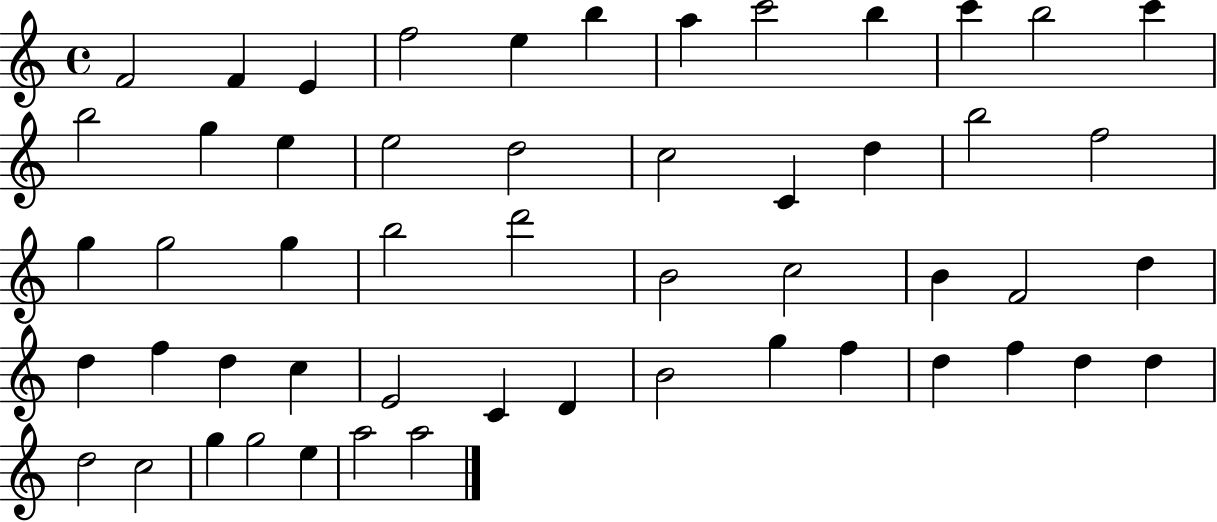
X:1
T:
M:C
L:1/8
K:C
F4 F2 E2 | f4 e2 b2 | a2 c'4 b2 | c'2 b4 c'2 |
b4 g2 e2 | e4 d4 | c4 C2 d2 | b4 f4 |
g2 g4 g2 | b4 d'4 | B4 c4 | B2 F4 d2 |
d2 f2 d2 c2 | E4 C2 D2 | B4 g2 f2 | d2 f2 d2 d2 |
d4 c4 | g2 g4 e2 | a4 a4 |]